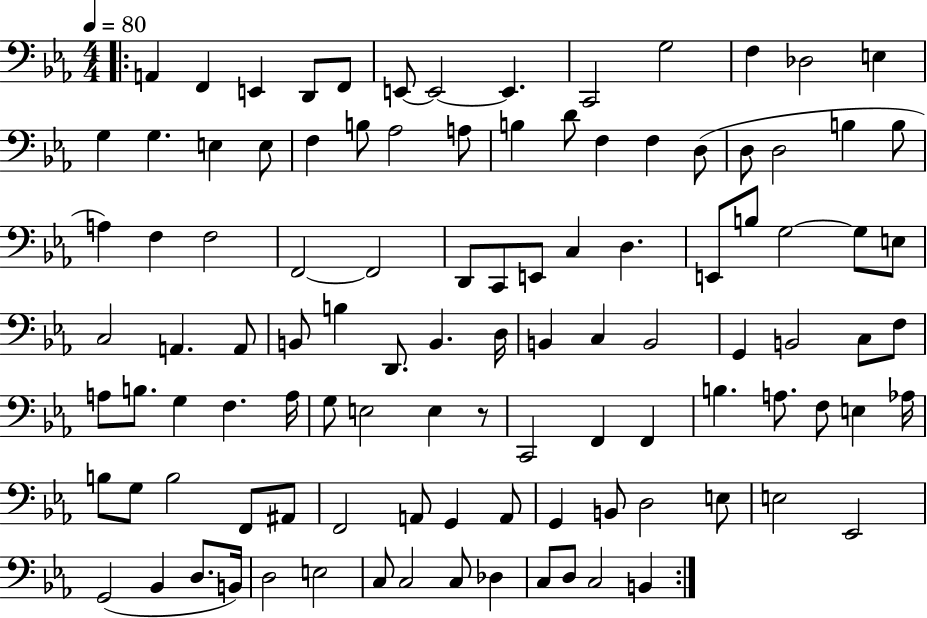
X:1
T:
M:4/4
L:1/8
Q:1/4=80
K:Eb clef=bass
|: =A,,2 F,,2 =E,,2 D,, F,, | =E,,- =E,,4- =E,,3 | C,,4 G,4 | F,2 _D,4 =E,2 |
G,2 G,3 =E,2 =E, | F,2 =B, A,4 =A, | =B,2 D F,2 F,2 (D, | D, D,4 =B,2 =B, |
=A,2) F,2 F,4 | F,,4- F,,4 | D,, C,, =E,, C,2 D,3 | =E,, =B, G,4- G, =E, |
C,4 =A,,3 =A,, | =B,, =B,2 D,,3/2 =B,,3 D,/2 | =B,,2 C,2 =B,,4 | G,,2 =B,,4 C, F, |
=A, =B,3/2 G,2 F,3 =A,/2 | G, =E,4 =E,2 z | C,,4 F,,2 F,,2 | =B,3 =A,3/2 F, =E,2 _A,/2 |
=B, G, =B,4 F,, ^A,, | F,,4 =A,, G,,2 =A,, | G,,2 =B,, D,4 =E, | =E,4 _E,,4 |
(G,,4 B,,2 D,3/2 =B,,/2) | D,4 =E,4 | C, C,4 C, _D,2 | C, D, C,4 =B,,2 :|